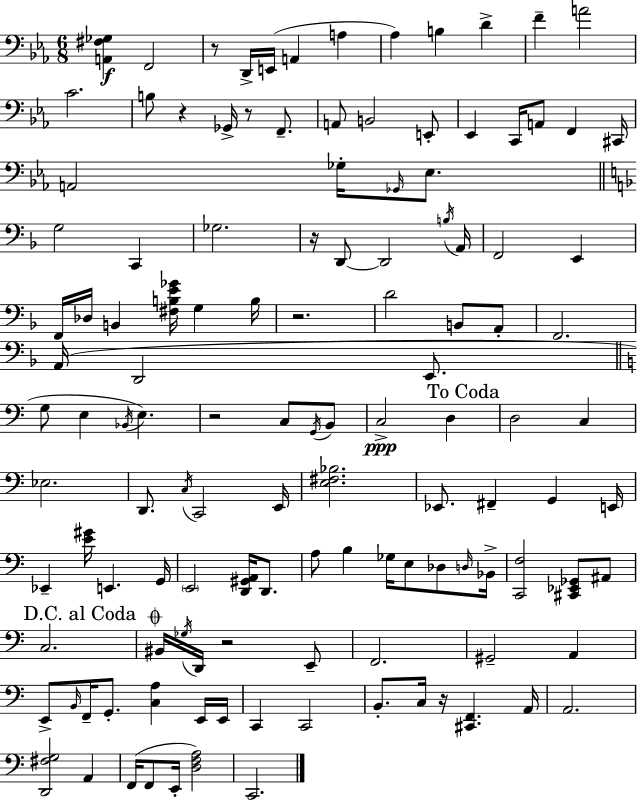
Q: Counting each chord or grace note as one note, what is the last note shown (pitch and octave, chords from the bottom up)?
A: C2